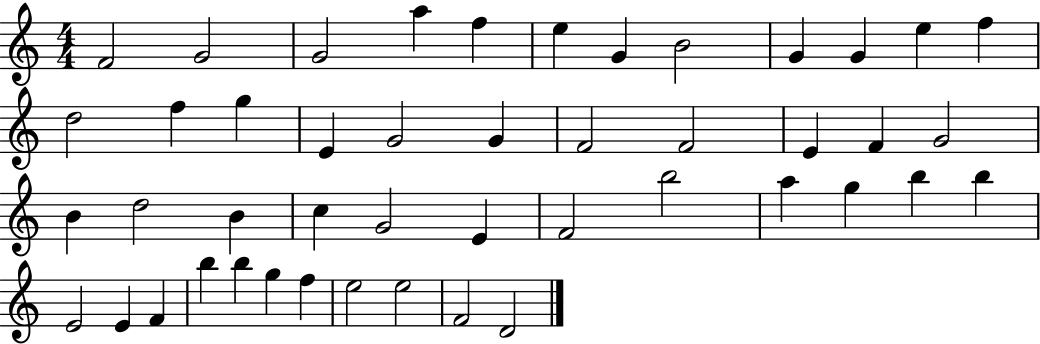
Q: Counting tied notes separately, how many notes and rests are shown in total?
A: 46